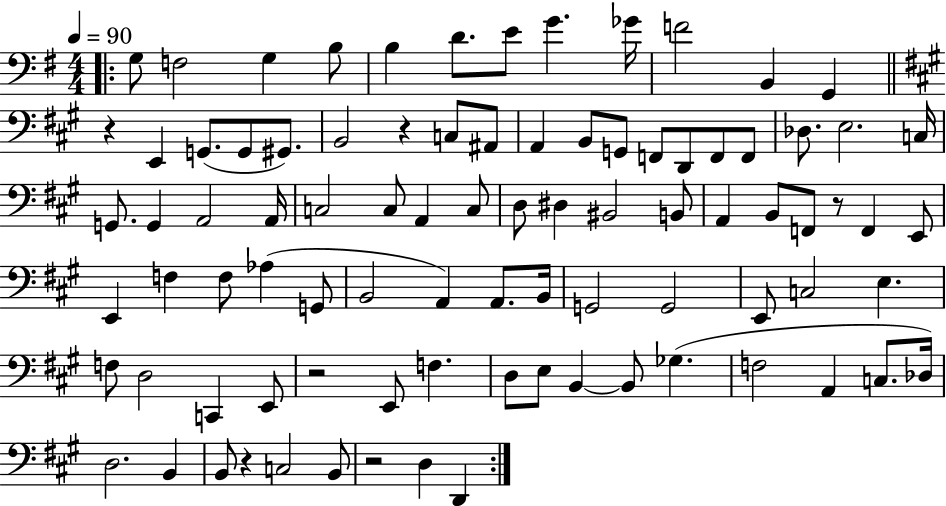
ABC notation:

X:1
T:
M:4/4
L:1/8
Q:1/4=90
K:G clef=bass
|: G, =F,4 G,2 B, | B,2 D3/2 E G3 _G/2 | =F4 B,,2 G,,2 ||
K:A clef=bass
z2 E,,2 (=G,,3/2 =G,, ^G,,3/2) | B,,4 z2 =C, ^A,, | A,,2 B,, =G,, =F,, D,, =F,, =F,, | _D,3/2 E,6 =C,/2 |
=G,,3/2 =G,,2 A,,4 A,,/2 | =C,4 =C, A,,2 =C, | D, ^D,2 ^B,,4 =B,, | A,,2 B,, =F,, z =F,,2 E,, |
E,,2 =F,2 =F, (_A,2 =G,, | B,,4 A,,2) A,,3/2 B,,/2 | =G,,4 =G,,4 | E,, =C,4 E,3 |
=F, D,4 =C,,2 E,, | z4 E,, =F,3 | D, E, B,,2- B,, (_G,3 | =F,4 A,,2 =C,3/2 _D,/2) |
D,6 B,,2 | B,, z2 =C,4 B,, | z4 D,2 D,,2 :|